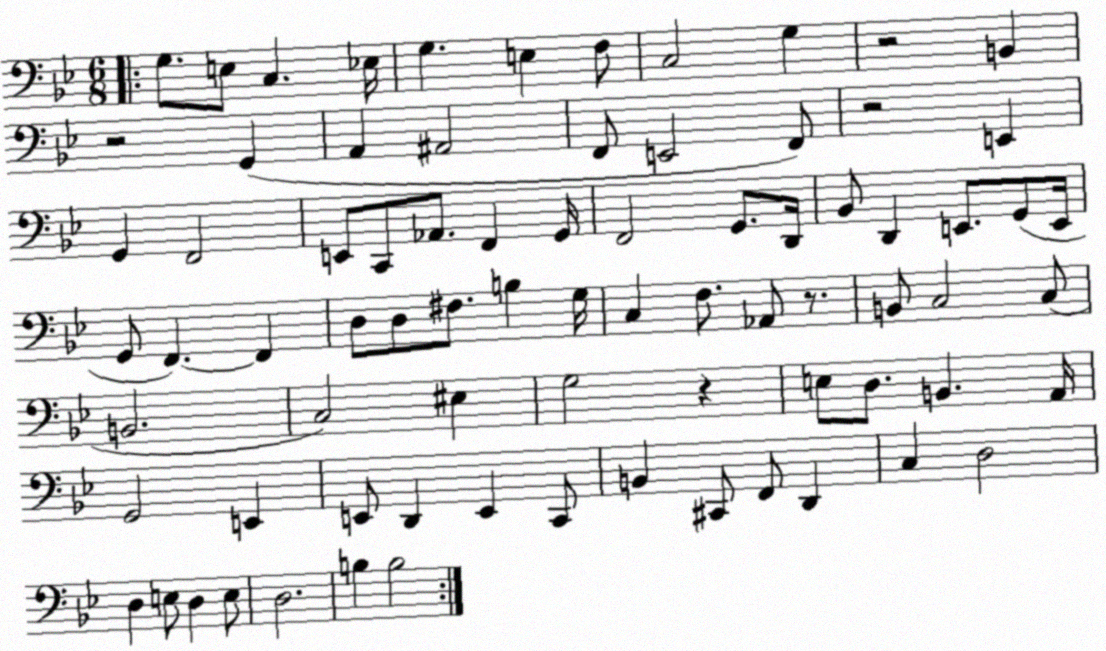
X:1
T:
M:6/8
L:1/8
K:Bb clef=bass
|: G,3/2 =E, C,3 _E,/2 | G,3 =E,2 F, | C,4 G,2 | z4 =B,,2 |
z4 (G,,2 | A,,2 ^A,,4 | F,, =E,,4 F,,) | z4 =E,,2 |
G,,2 F,,4 | =E,, C,, _A,,3/2 F,,2 G,,/2 | F,,4 G,,3/2 D,,/2 | B,, D,,2 =E,,3/2 (G,, =E,,/2 |
G,, F,,3-) F,,2 | D, D, ^F,3/2 =B,2 G,/2 | C,2 F,3/2 _A,, z3/2 | =B,, C,4 (C, |
=B,,6 | C,4) ^E,2 | G,4 z2 | =E, D,3/2 =B,,3 A,,/2 |
G,,4 =E,,2 | =E,, D,,2 =E,,2 C,, | =B,,2 ^C,, F,, D,,2 | C,2 D,4 |
D,2 =E, D,2 =E, | D,6 | =B,2 =B,4 :|